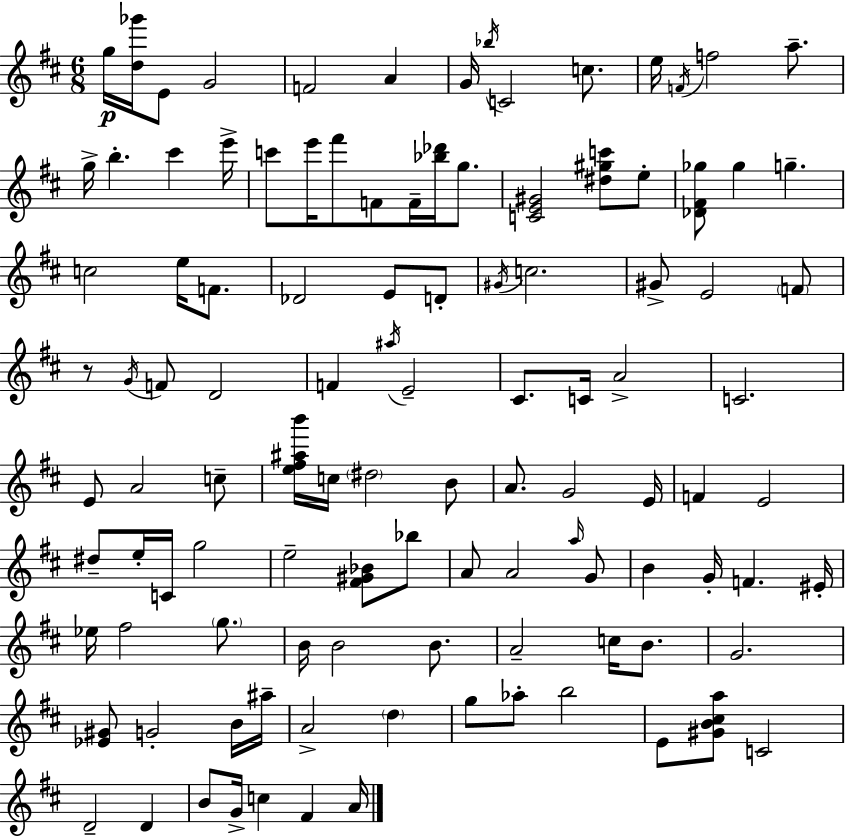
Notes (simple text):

G5/s [D5,Gb6]/s E4/e G4/h F4/h A4/q G4/s {Bb5/s} C4/h C5/e. E5/s {F4/s} F5/h A5/e. G5/s B5/q. C#6/q E6/s C6/e E6/s F#6/e F4/e F4/s [Bb5,Db6]/s G5/e. [C4,E4,G#4]/h [D#5,G#5,C6]/e E5/e [Db4,F#4,Gb5]/e Gb5/q G5/q. C5/h E5/s F4/e. Db4/h E4/e D4/e {G#4/s} C5/h. G#4/e E4/h F4/e R/e {G4/s} F4/e D4/h F4/q {A#5/s} E4/h C#4/e. C4/s A4/h C4/h. E4/e A4/h C5/e [E5,F#5,A#5,B6]/s C5/s D#5/h B4/e A4/e. G4/h E4/s F4/q E4/h D#5/e E5/s C4/s G5/h E5/h [F#4,G#4,Bb4]/e Bb5/e A4/e A4/h {A5/s} G4/e B4/q G4/s F4/q. E#4/s Eb5/s F#5/h G5/e. B4/s B4/h B4/e. A4/h C5/s B4/e. G4/h. [Eb4,G#4]/e G4/h B4/s A#5/s A4/h D5/q G5/e Ab5/e B5/h E4/e [G#4,B4,C#5,A5]/e C4/h D4/h D4/q B4/e G4/s C5/q F#4/q A4/s